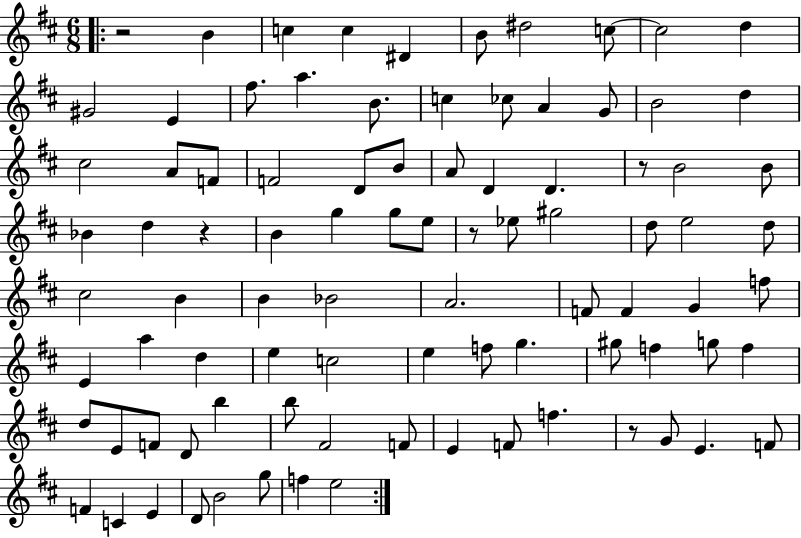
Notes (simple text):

R/h B4/q C5/q C5/q D#4/q B4/e D#5/h C5/e C5/h D5/q G#4/h E4/q F#5/e. A5/q. B4/e. C5/q Cb5/e A4/q G4/e B4/h D5/q C#5/h A4/e F4/e F4/h D4/e B4/e A4/e D4/q D4/q. R/e B4/h B4/e Bb4/q D5/q R/q B4/q G5/q G5/e E5/e R/e Eb5/e G#5/h D5/e E5/h D5/e C#5/h B4/q B4/q Bb4/h A4/h. F4/e F4/q G4/q F5/e E4/q A5/q D5/q E5/q C5/h E5/q F5/e G5/q. G#5/e F5/q G5/e F5/q D5/e E4/e F4/e D4/e B5/q B5/e F#4/h F4/e E4/q F4/e F5/q. R/e G4/e E4/q. F4/e F4/q C4/q E4/q D4/e B4/h G5/e F5/q E5/h